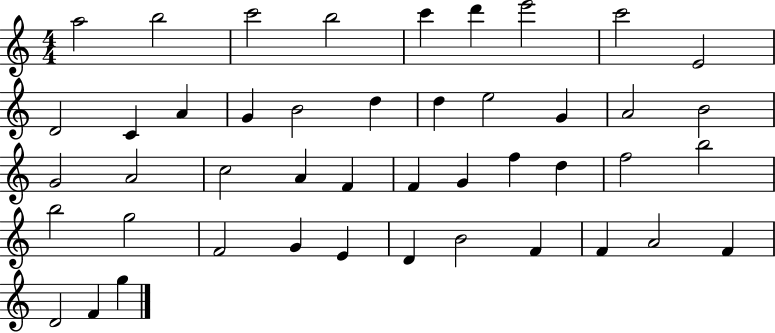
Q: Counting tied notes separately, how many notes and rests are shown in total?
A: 45